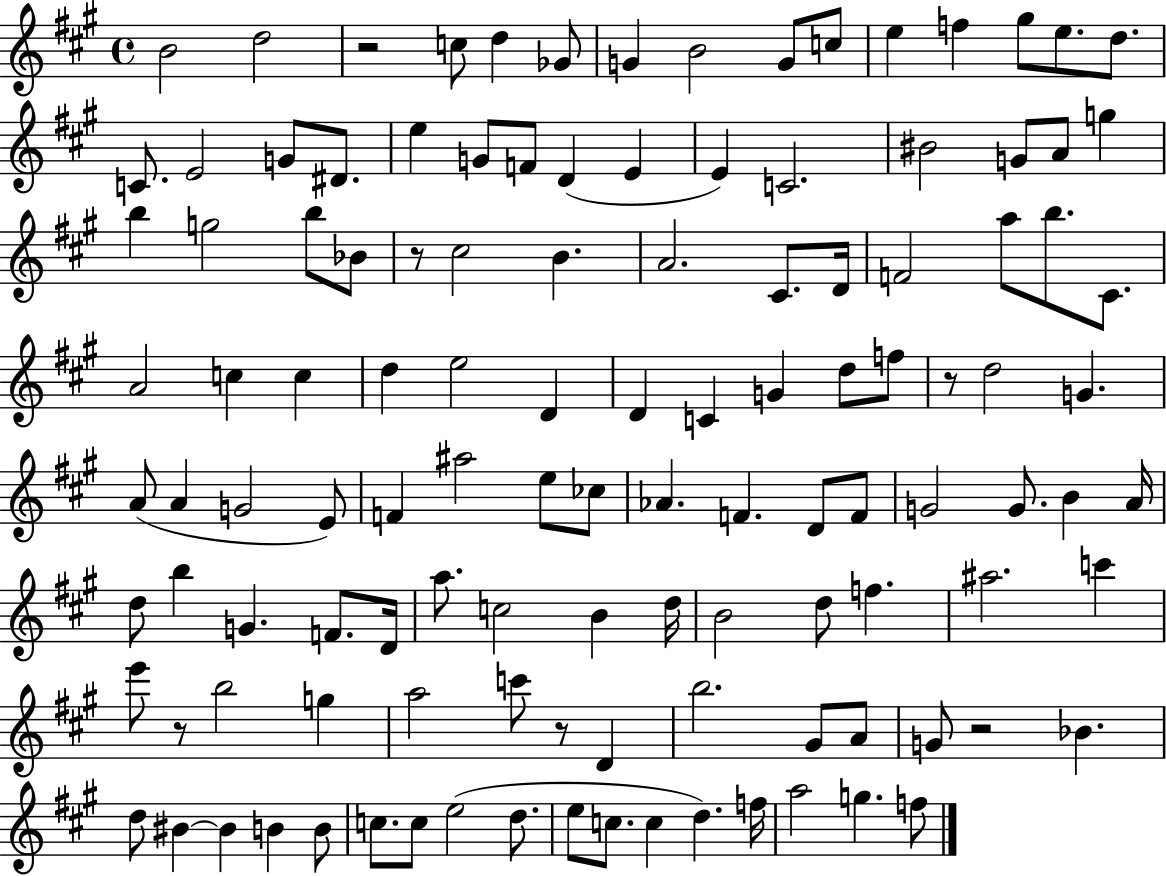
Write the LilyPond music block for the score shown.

{
  \clef treble
  \time 4/4
  \defaultTimeSignature
  \key a \major
  b'2 d''2 | r2 c''8 d''4 ges'8 | g'4 b'2 g'8 c''8 | e''4 f''4 gis''8 e''8. d''8. | \break c'8. e'2 g'8 dis'8. | e''4 g'8 f'8 d'4( e'4 | e'4) c'2. | bis'2 g'8 a'8 g''4 | \break b''4 g''2 b''8 bes'8 | r8 cis''2 b'4. | a'2. cis'8. d'16 | f'2 a''8 b''8. cis'8. | \break a'2 c''4 c''4 | d''4 e''2 d'4 | d'4 c'4 g'4 d''8 f''8 | r8 d''2 g'4. | \break a'8( a'4 g'2 e'8) | f'4 ais''2 e''8 ces''8 | aes'4. f'4. d'8 f'8 | g'2 g'8. b'4 a'16 | \break d''8 b''4 g'4. f'8. d'16 | a''8. c''2 b'4 d''16 | b'2 d''8 f''4. | ais''2. c'''4 | \break e'''8 r8 b''2 g''4 | a''2 c'''8 r8 d'4 | b''2. gis'8 a'8 | g'8 r2 bes'4. | \break d''8 bis'4~ bis'4 b'4 b'8 | c''8. c''8 e''2( d''8. | e''8 c''8. c''4 d''4.) f''16 | a''2 g''4. f''8 | \break \bar "|."
}